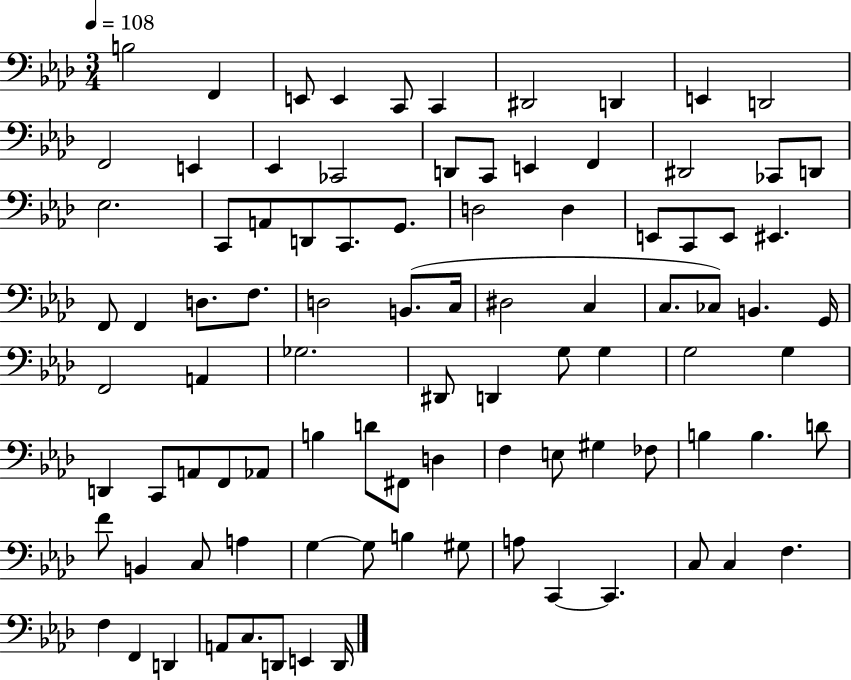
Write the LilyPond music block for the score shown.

{
  \clef bass
  \numericTimeSignature
  \time 3/4
  \key aes \major
  \tempo 4 = 108
  b2 f,4 | e,8 e,4 c,8 c,4 | dis,2 d,4 | e,4 d,2 | \break f,2 e,4 | ees,4 ces,2 | d,8 c,8 e,4 f,4 | dis,2 ces,8 d,8 | \break ees2. | c,8 a,8 d,8 c,8. g,8. | d2 d4 | e,8 c,8 e,8 eis,4. | \break f,8 f,4 d8. f8. | d2 b,8.( c16 | dis2 c4 | c8. ces8) b,4. g,16 | \break f,2 a,4 | ges2. | dis,8 d,4 g8 g4 | g2 g4 | \break d,4 c,8 a,8 f,8 aes,8 | b4 d'8 fis,8 d4 | f4 e8 gis4 fes8 | b4 b4. d'8 | \break f'8 b,4 c8 a4 | g4~ g8 b4 gis8 | a8 c,4~ c,4. | c8 c4 f4. | \break f4 f,4 d,4 | a,8 c8. d,8 e,4 d,16 | \bar "|."
}